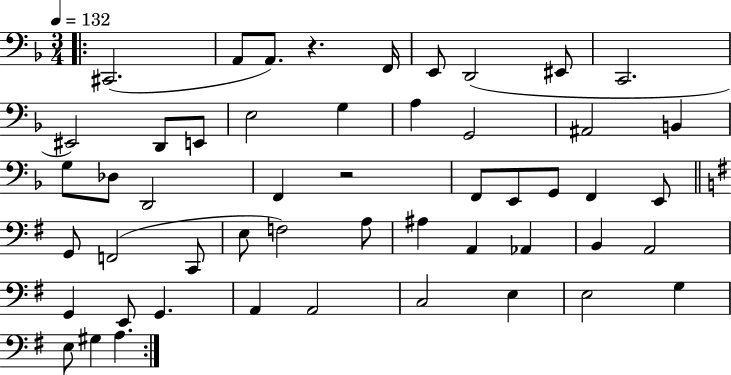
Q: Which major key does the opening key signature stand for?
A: F major